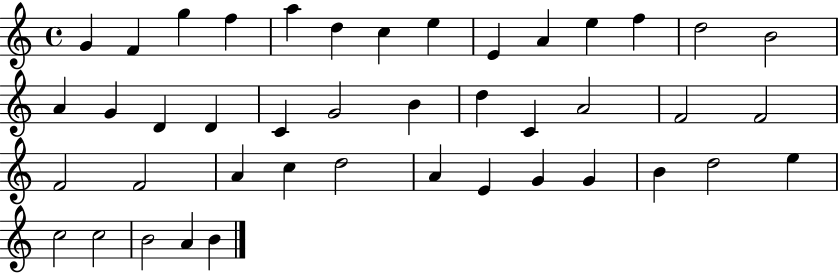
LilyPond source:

{
  \clef treble
  \time 4/4
  \defaultTimeSignature
  \key c \major
  g'4 f'4 g''4 f''4 | a''4 d''4 c''4 e''4 | e'4 a'4 e''4 f''4 | d''2 b'2 | \break a'4 g'4 d'4 d'4 | c'4 g'2 b'4 | d''4 c'4 a'2 | f'2 f'2 | \break f'2 f'2 | a'4 c''4 d''2 | a'4 e'4 g'4 g'4 | b'4 d''2 e''4 | \break c''2 c''2 | b'2 a'4 b'4 | \bar "|."
}